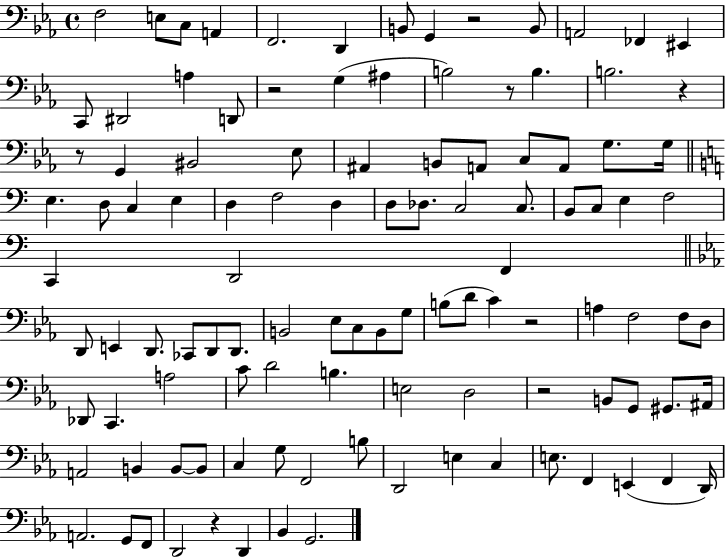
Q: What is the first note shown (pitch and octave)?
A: F3